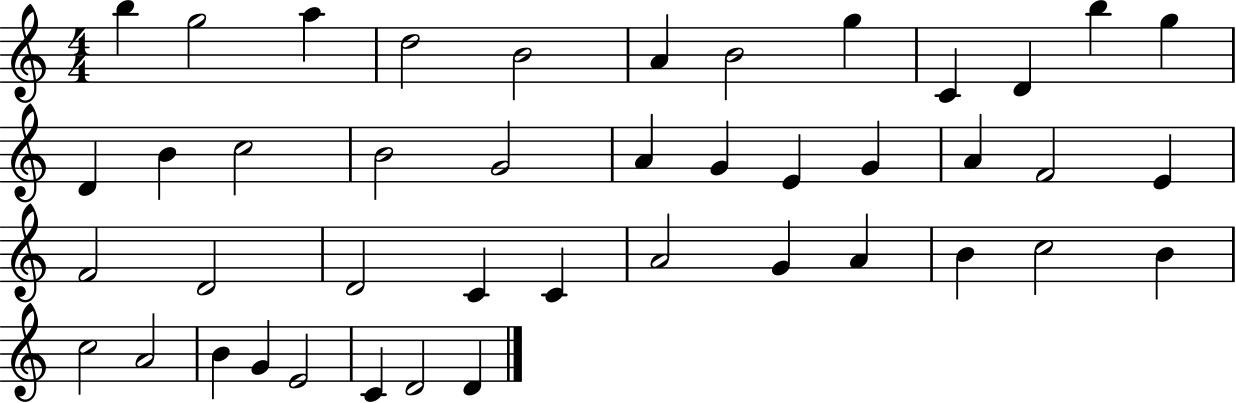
X:1
T:
M:4/4
L:1/8
K:C
b2 g4 a2 | d4 B4 | A2 B4 g2 | C2 D2 b2 g2 |
D2 B2 c4 | B4 G4 | A2 G2 E2 G2 | A2 F4 E2 |
F4 D4 | D4 C2 C2 | A4 G2 A2 | B2 c4 B2 |
c4 A4 | B2 G2 E4 | C2 D4 D2 |]